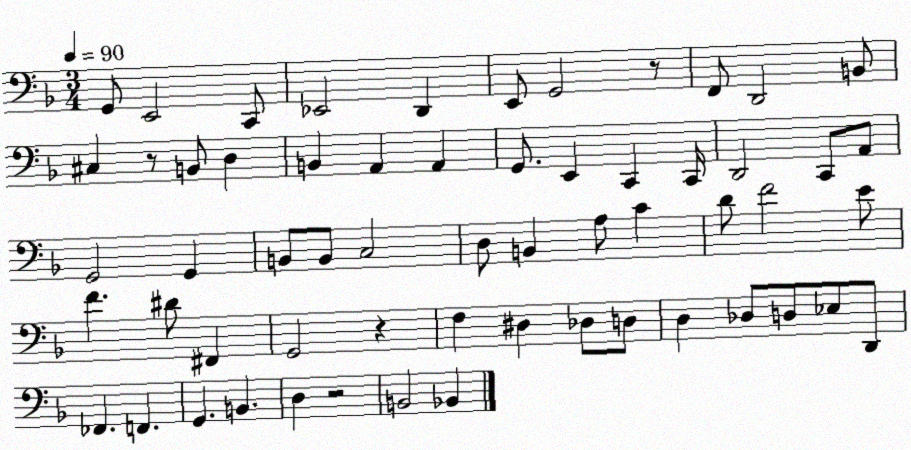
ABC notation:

X:1
T:
M:3/4
L:1/8
Q:1/4=90
K:F clef=bass
G,, E,,4 C,, | _E,,4 D,,2 | E,, G,,4 z | F,, D,,4 =B,, |
^C,2 z =B,, D,2 | =B,,2 A,,2 A,,2 | G,,3/2 E,,2 C,,2 C,,/2 | D,,4 C,, A,, |
G,,4 G,,2 | =B,, =B,, C,4 | D, =B,,2 A, C2 | D F4 E |
F3 ^D ^F,,2 | G,,4 z2 | F,2 ^D,2 _D, =D, | D,2 _D, =D, _E, =D,, |
_F,,3 =F,,3 | G,,3 =B,,3 | D,2 z4 | =B,,4 _B,,2 |]